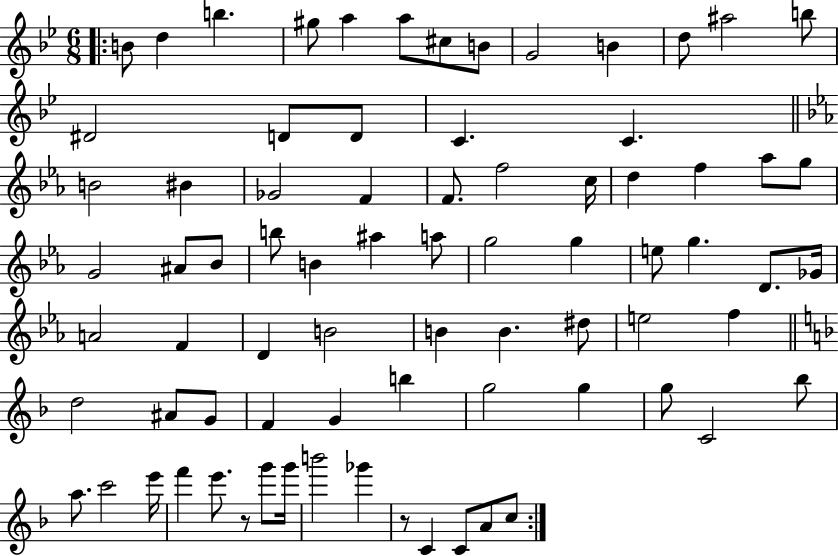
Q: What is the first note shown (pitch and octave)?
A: B4